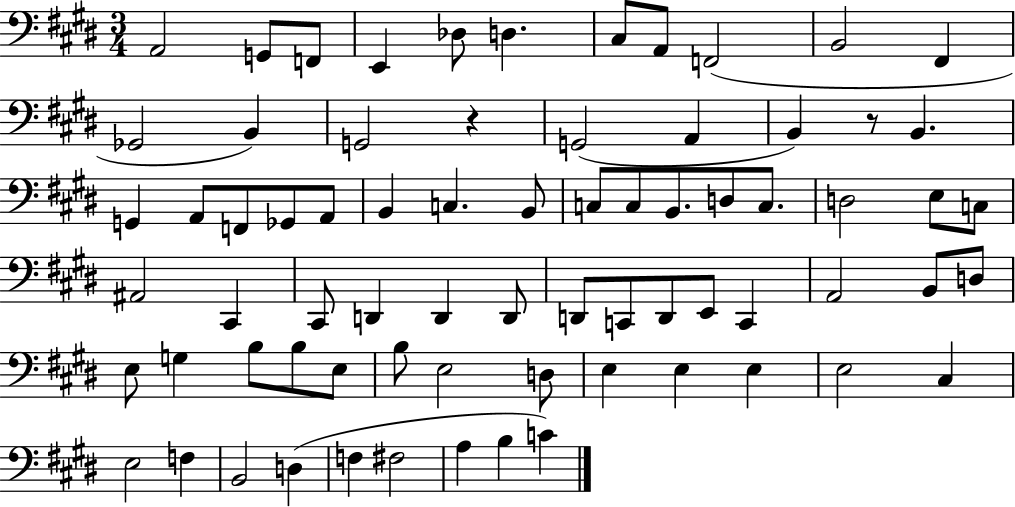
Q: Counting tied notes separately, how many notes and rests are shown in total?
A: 72